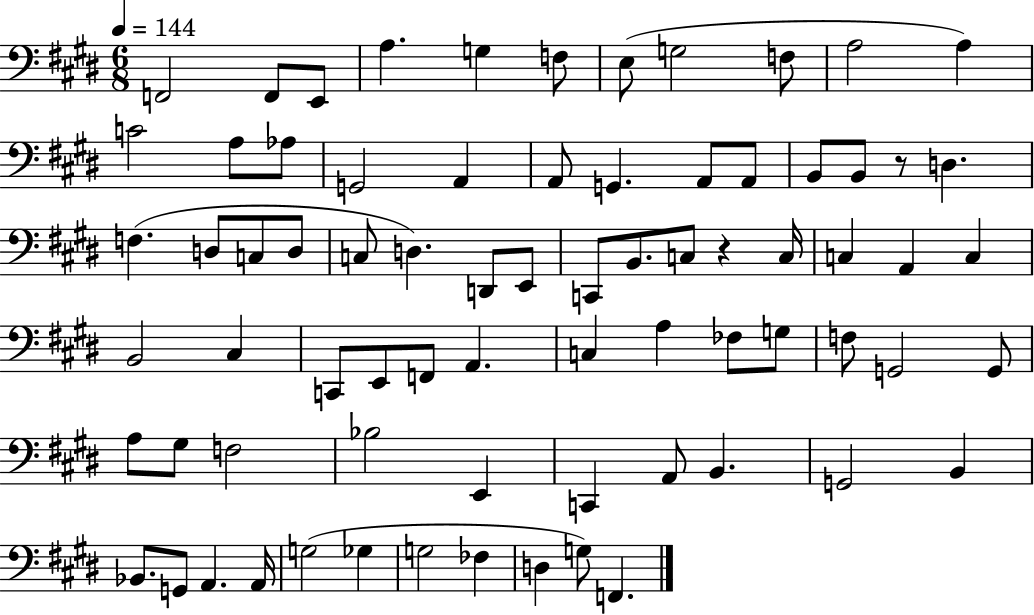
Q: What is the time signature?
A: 6/8